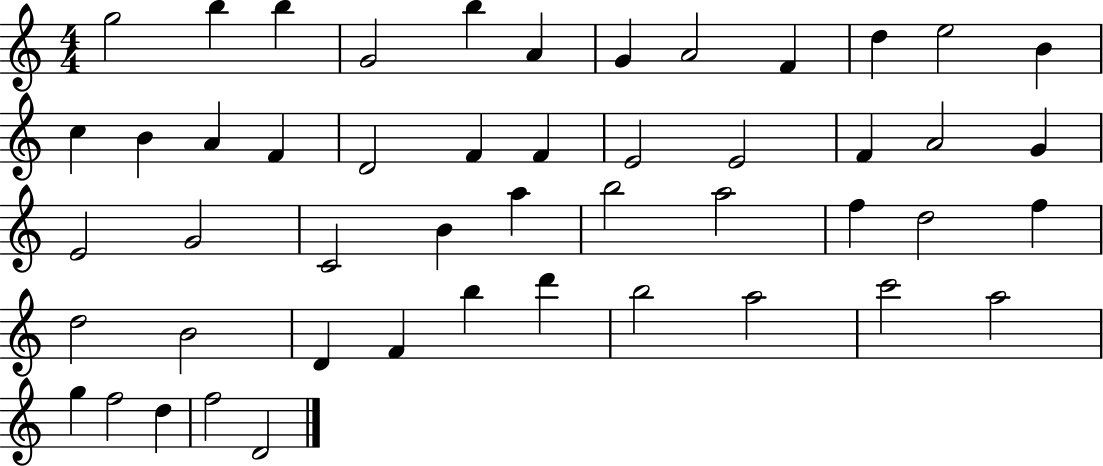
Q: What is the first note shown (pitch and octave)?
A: G5